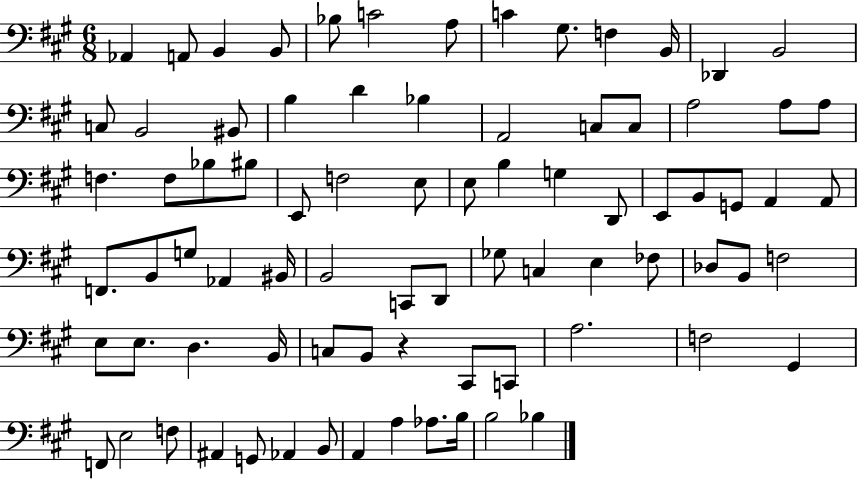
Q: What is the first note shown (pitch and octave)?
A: Ab2